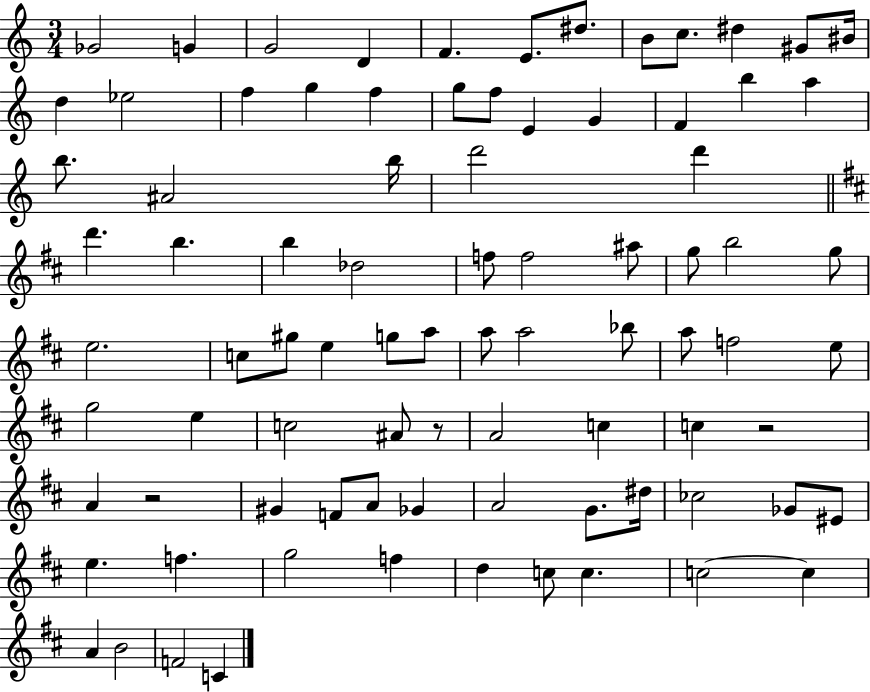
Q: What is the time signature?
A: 3/4